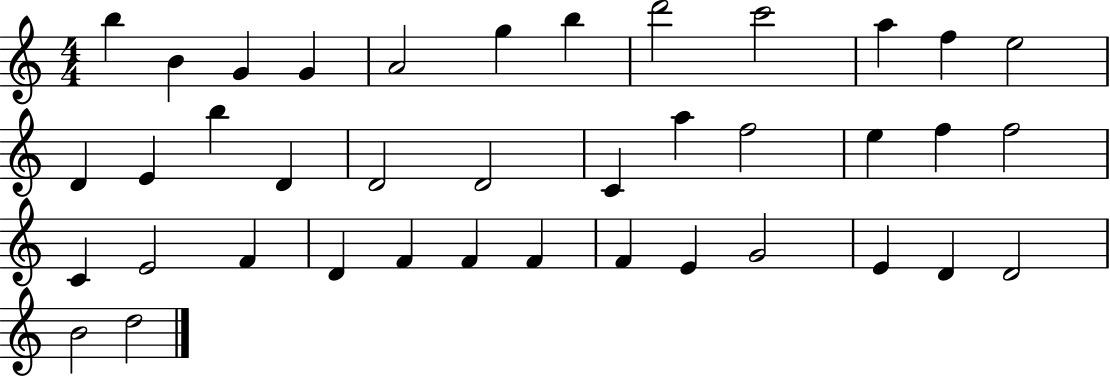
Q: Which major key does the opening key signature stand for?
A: C major